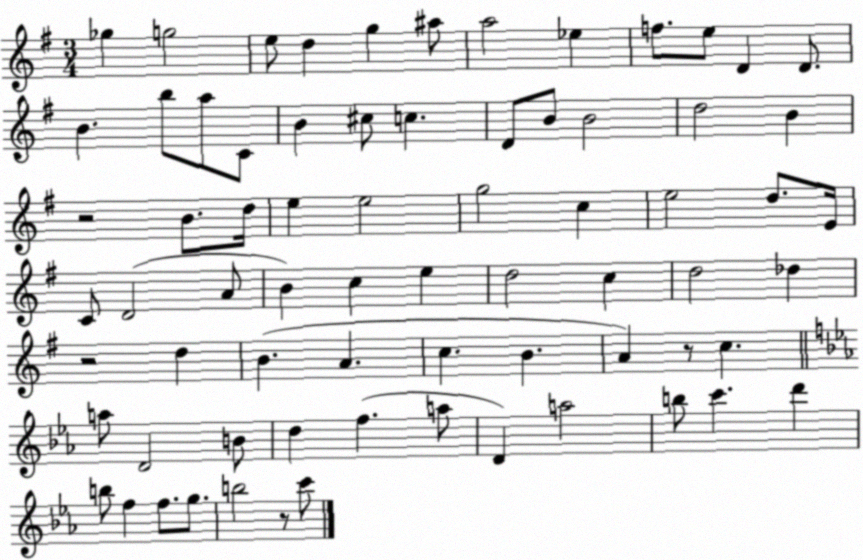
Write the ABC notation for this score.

X:1
T:
M:3/4
L:1/8
K:G
_g2 =g4 | e d2 g2 ^a | a4 _e2 | =f3/2 e D2 D3/2 |
B3 b a C | B2 ^c =c3 | D B B4 | d4 B2 |
z4 B3/2 d/2 | e2 e4 | g4 c2 | e4 d3/2 E/2 |
C (D4 A | B2) c2 e2 | d4 c2 | d4 _d2 |
z4 d2 | (B3 A3 | c3 B3 | A2) z c3 ||
K:Cm
=a D4 =B | d2 (f3 =a | D2) =a4 | =b c'3 d'2 |
=b f2 f3/2 g3/2 | =b4 z c' |]